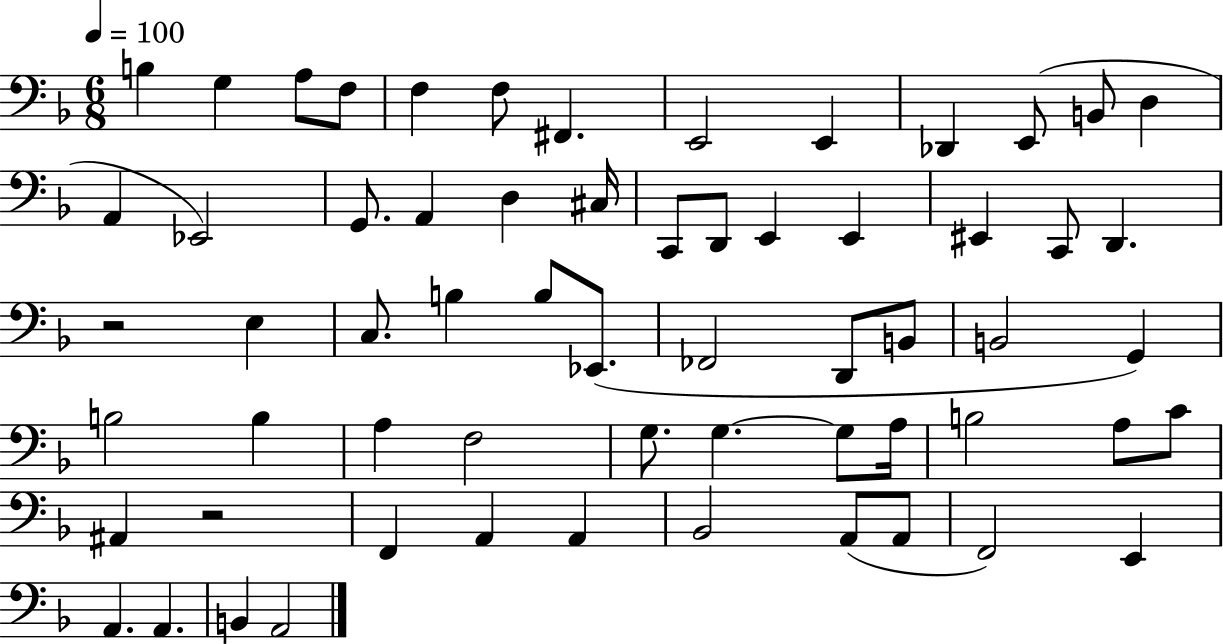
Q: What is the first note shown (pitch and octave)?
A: B3